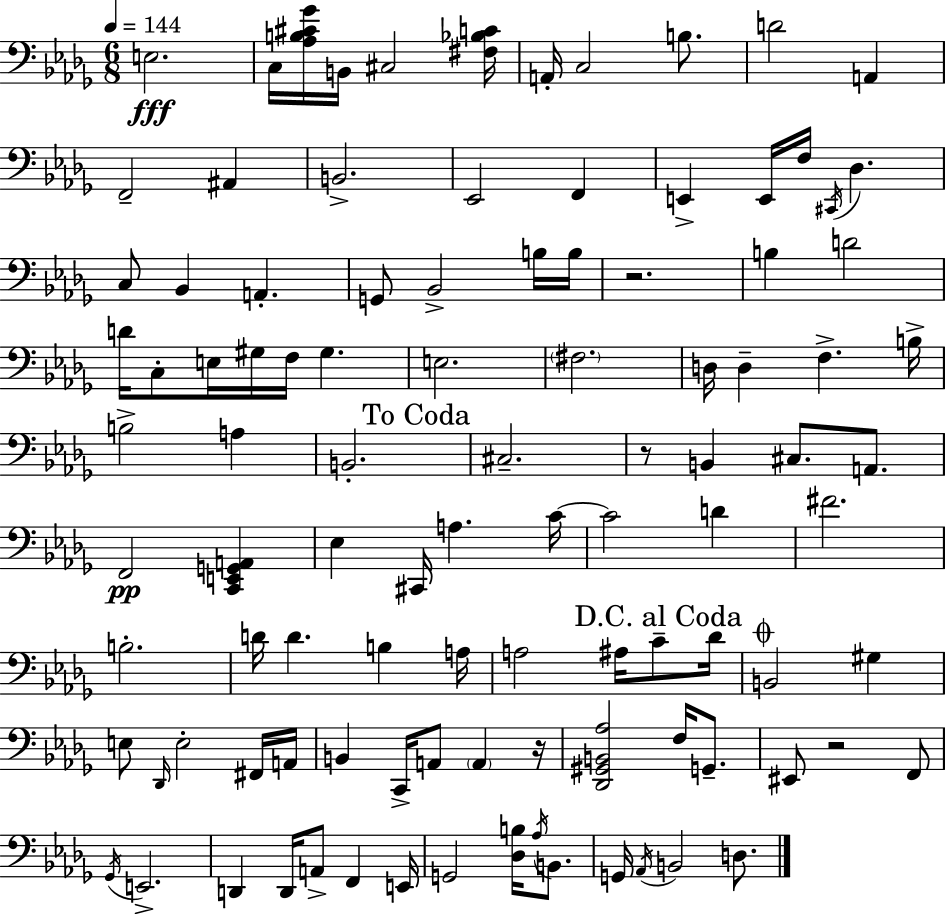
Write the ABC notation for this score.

X:1
T:
M:6/8
L:1/8
Q:1/4=144
K:Bbm clef=bass
!fff!=E,6 | C,/2 [A,=B,^CG]/2 =B,,/2 ^C,4 [^F,_B,=C]/2 | .=A,,/2 C,4 =B,3/2 | =D4 =A,,2 |
!tenuto!F,,4 ^A,,2 | !accent!=B,,6 | E,,4 F,,2 | !accent!=E,,2 =E,,/2 F,/2 {/^C,,/2} D,3 |
C, B,,2 .=A,,3 | =G,, !accent!B,,4 =B,/2 =B,/2 | z6 | =B,2 =D4 |
=D/2 .C, =E,/2 ^G,/2 F,/2 ^G,3 | =E,6 | ^F,6 | =D,/2 !tenuto!=D,2 !accent!F,3 !accent!=B,/2 |
!accent!=B,4 =A,2 | .=B,,6 "^To Coda"| !tenuto!^C,6 | z =B,,2 ^C,3/2 =A,,3/2 |
!pp!F,,4 [C,,=E,,=G,,=A,,]2 | E,2 ^C,,/2 =A,3 =C/2- | C4 =D2 | ^F6 |
.=B,6 | =D/2 =D3 =B,2 =A,/2 | =A,4 ^A,/2 !tenuto!C D/2 "^D.C. al Coda"| !coda!=B,,4 ^G,2 |
=E, {D,,/2} .=E,4 ^F,,/2 =A,,/2 | =B,,2 !accent!C,,/2 =A,, =A,,2 z/2 | [D,,^G,,=B,,A,]4 F,/2 !tenuto!=G,,3/2 | ^E,, z4 F,, |
{/G,,/2} !accent!=E,,6 | =D,,2 =D,,/2 !accent!=A,, F,,2 =E,,/2 | =G,,4 [D,=B,]/2 {/A,/2} =B,,3/2 | =G,,/2 {/A,,/2} =B,,4 =D,3/2 |]